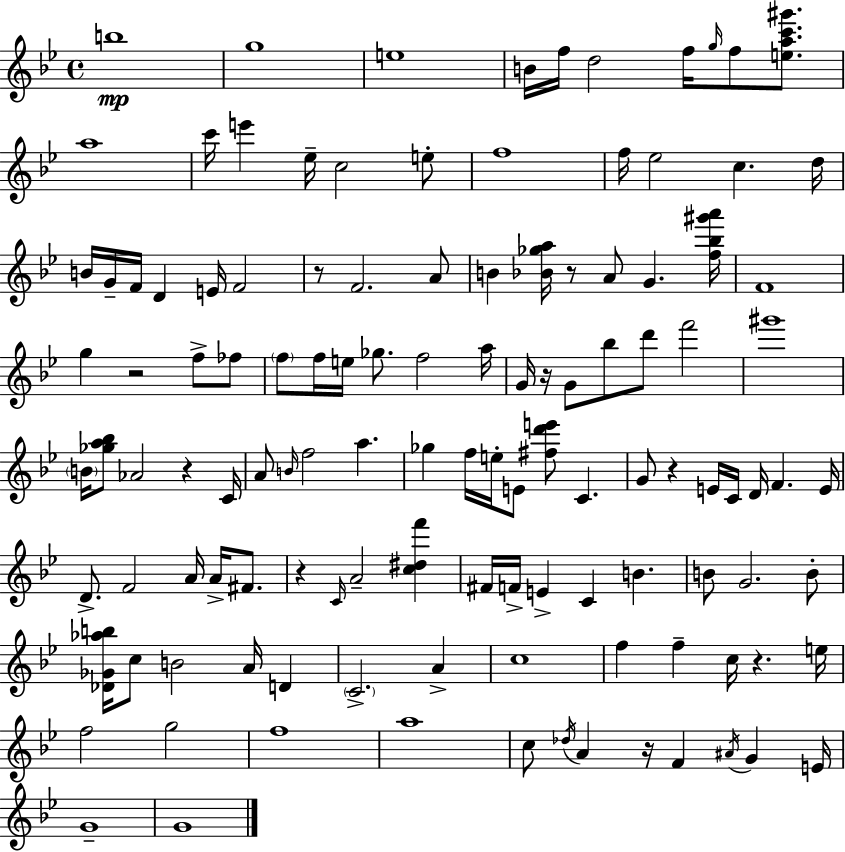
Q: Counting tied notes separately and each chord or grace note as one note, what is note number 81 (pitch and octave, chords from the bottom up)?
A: E4